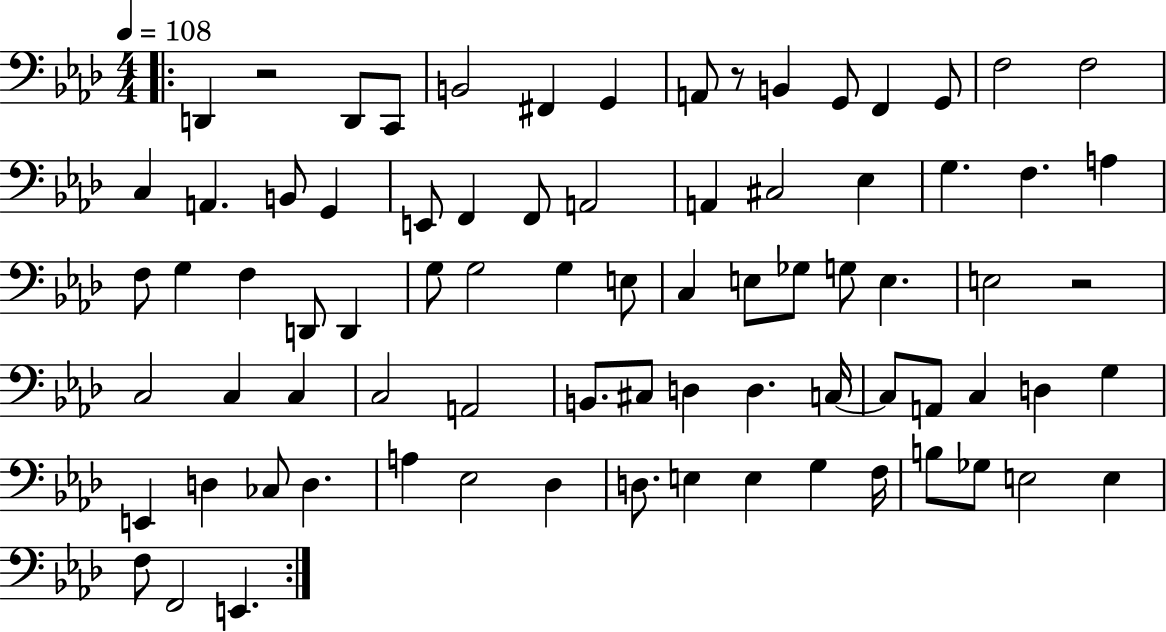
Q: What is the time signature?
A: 4/4